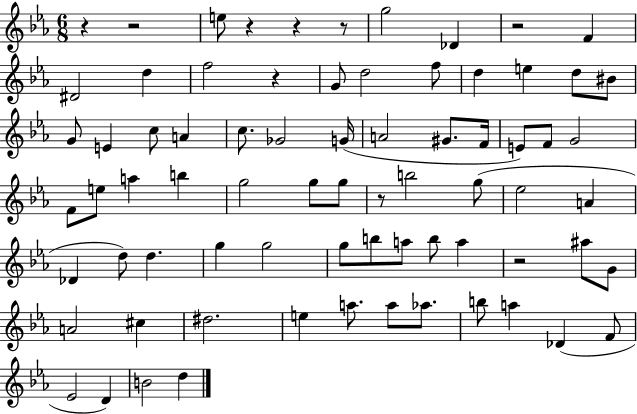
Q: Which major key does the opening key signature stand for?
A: Eb major